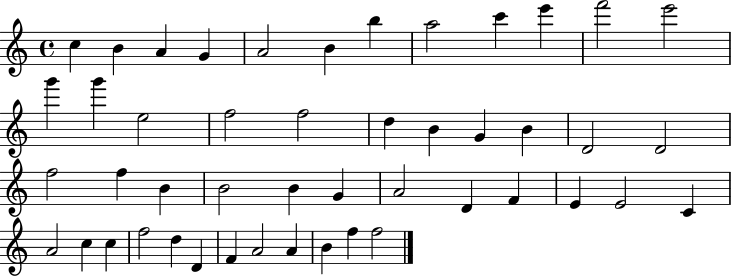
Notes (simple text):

C5/q B4/q A4/q G4/q A4/h B4/q B5/q A5/h C6/q E6/q F6/h E6/h G6/q G6/q E5/h F5/h F5/h D5/q B4/q G4/q B4/q D4/h D4/h F5/h F5/q B4/q B4/h B4/q G4/q A4/h D4/q F4/q E4/q E4/h C4/q A4/h C5/q C5/q F5/h D5/q D4/q F4/q A4/h A4/q B4/q F5/q F5/h